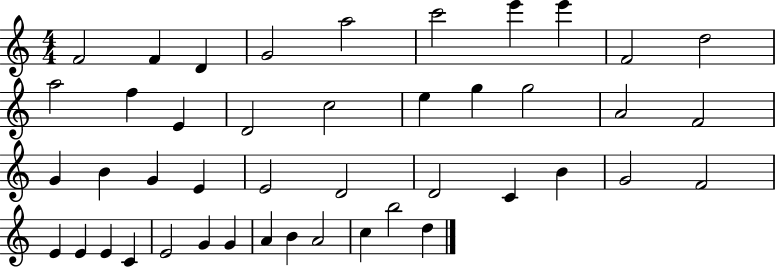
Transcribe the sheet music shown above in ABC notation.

X:1
T:
M:4/4
L:1/8
K:C
F4 F2 D2 | G4 a4 | c'4 e'2 e'2 | F4 d4 |
a4 f2 E2 | D4 c4 | e2 g2 g4 | A4 F4 |
G2 B2 G2 E2 | E4 D4 | D4 C2 B2 | G4 F4 |
E2 E2 E2 C2 | E4 G2 G2 | A2 B2 A4 | c2 b4 d2 |]